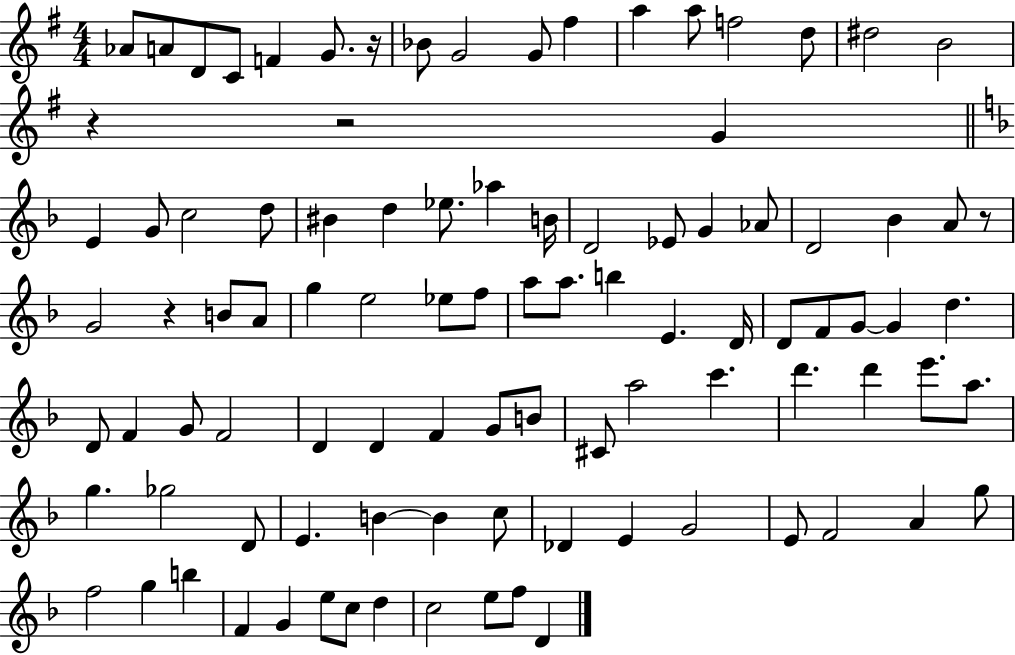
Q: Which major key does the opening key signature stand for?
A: G major